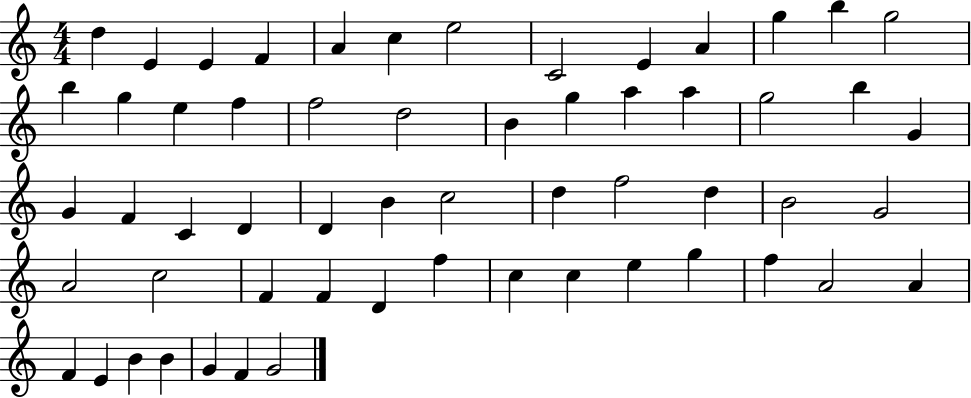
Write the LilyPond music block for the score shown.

{
  \clef treble
  \numericTimeSignature
  \time 4/4
  \key c \major
  d''4 e'4 e'4 f'4 | a'4 c''4 e''2 | c'2 e'4 a'4 | g''4 b''4 g''2 | \break b''4 g''4 e''4 f''4 | f''2 d''2 | b'4 g''4 a''4 a''4 | g''2 b''4 g'4 | \break g'4 f'4 c'4 d'4 | d'4 b'4 c''2 | d''4 f''2 d''4 | b'2 g'2 | \break a'2 c''2 | f'4 f'4 d'4 f''4 | c''4 c''4 e''4 g''4 | f''4 a'2 a'4 | \break f'4 e'4 b'4 b'4 | g'4 f'4 g'2 | \bar "|."
}